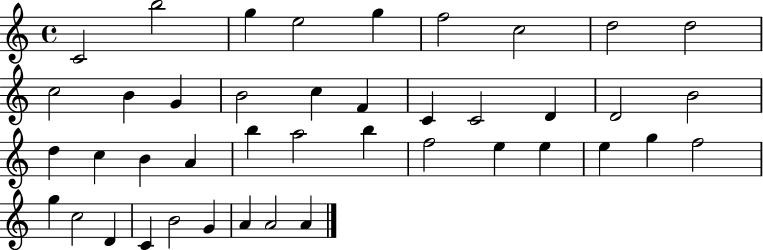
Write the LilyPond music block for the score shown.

{
  \clef treble
  \time 4/4
  \defaultTimeSignature
  \key c \major
  c'2 b''2 | g''4 e''2 g''4 | f''2 c''2 | d''2 d''2 | \break c''2 b'4 g'4 | b'2 c''4 f'4 | c'4 c'2 d'4 | d'2 b'2 | \break d''4 c''4 b'4 a'4 | b''4 a''2 b''4 | f''2 e''4 e''4 | e''4 g''4 f''2 | \break g''4 c''2 d'4 | c'4 b'2 g'4 | a'4 a'2 a'4 | \bar "|."
}